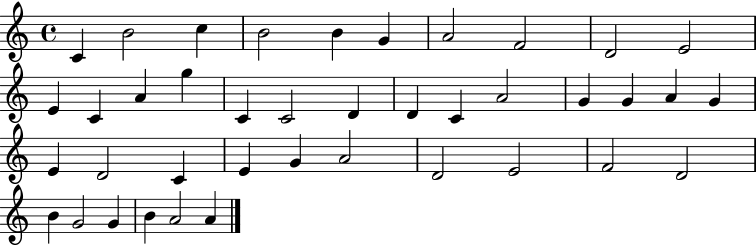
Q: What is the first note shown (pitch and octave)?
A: C4